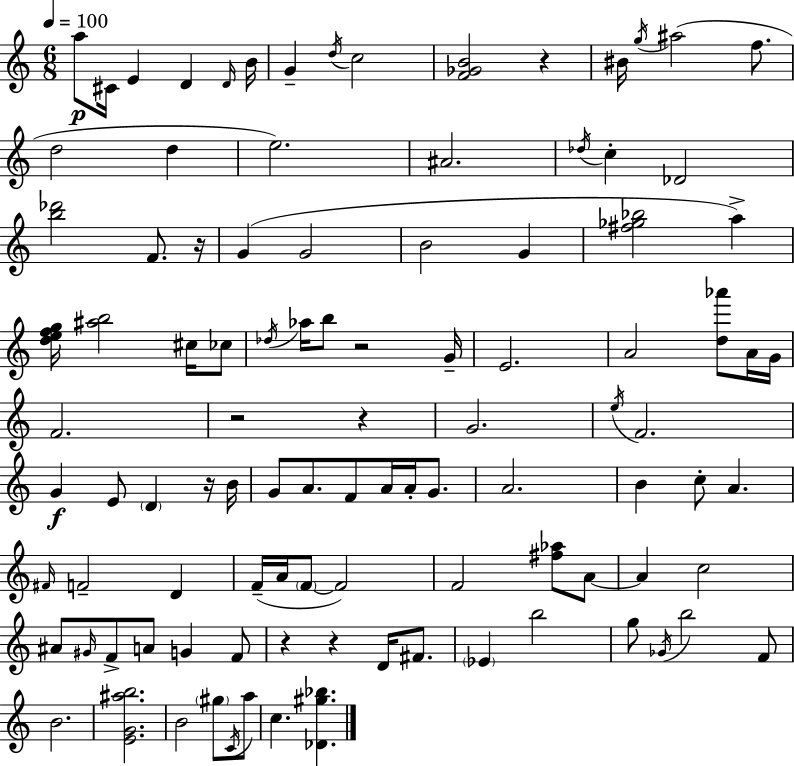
A5/e C#4/s E4/q D4/q {D4/s} B4/s G4/q {D5/s} C5/h [F4,Gb4,B4]/h R/q B#4/s {G5/s} A#5/h F5/e. D5/h D5/q E5/h. A#4/h. {Db5/s} C5/q Db4/h [B5,Db6]/h F4/e. R/s G4/q G4/h B4/h G4/q [F#5,Gb5,Bb5]/h A5/q [D5,E5,F5,G5]/s [A#5,B5]/h C#5/s Cb5/e {Db5/s} Ab5/s B5/e R/h G4/s E4/h. A4/h [D5,Ab6]/e A4/s G4/s F4/h. R/h R/q G4/h. {E5/s} F4/h. G4/q E4/e D4/q R/s B4/s G4/e A4/e. F4/e A4/s A4/s G4/e. A4/h. B4/q C5/e A4/q. {F#4/s} F4/h D4/q F4/s A4/s F4/e F4/h F4/h [F#5,Ab5]/e A4/e A4/q C5/h A#4/e {G#4/s} F4/e A4/e G4/q F4/e R/q R/q D4/s F#4/e. Eb4/q B5/h G5/e {Gb4/s} B5/h F4/e B4/h. [E4,G4,A#5,B5]/h. B4/h G#5/e {C4/s} A5/e C5/q. [Db4,G#5,Bb5]/q.